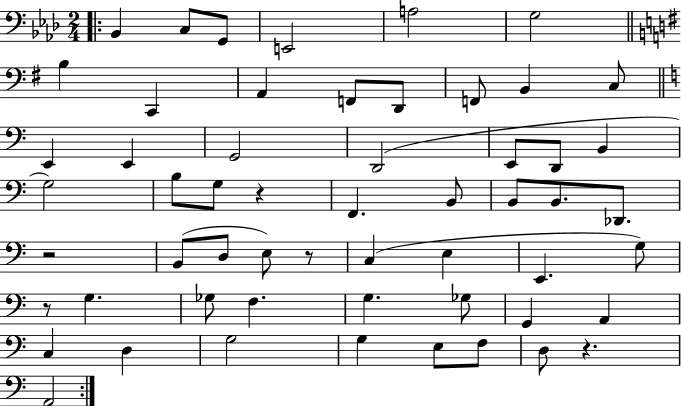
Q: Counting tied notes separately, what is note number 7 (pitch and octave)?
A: B3